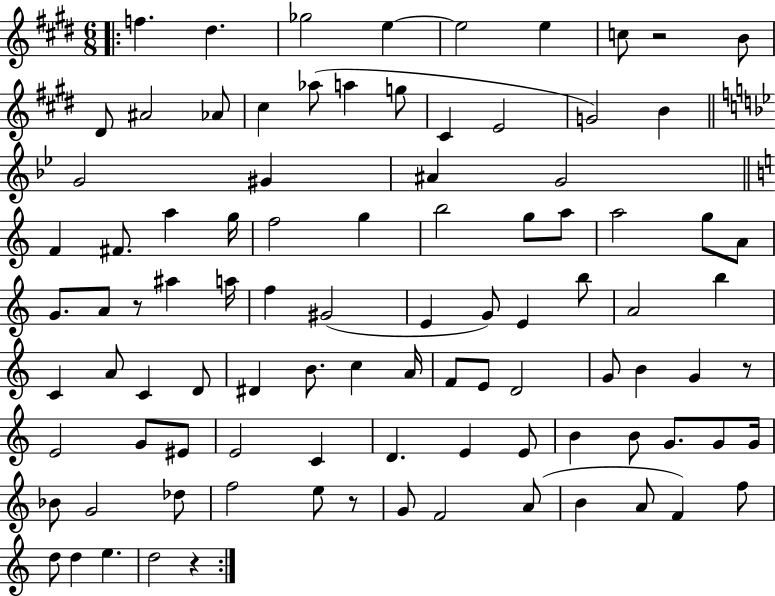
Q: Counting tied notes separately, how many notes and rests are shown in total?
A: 95